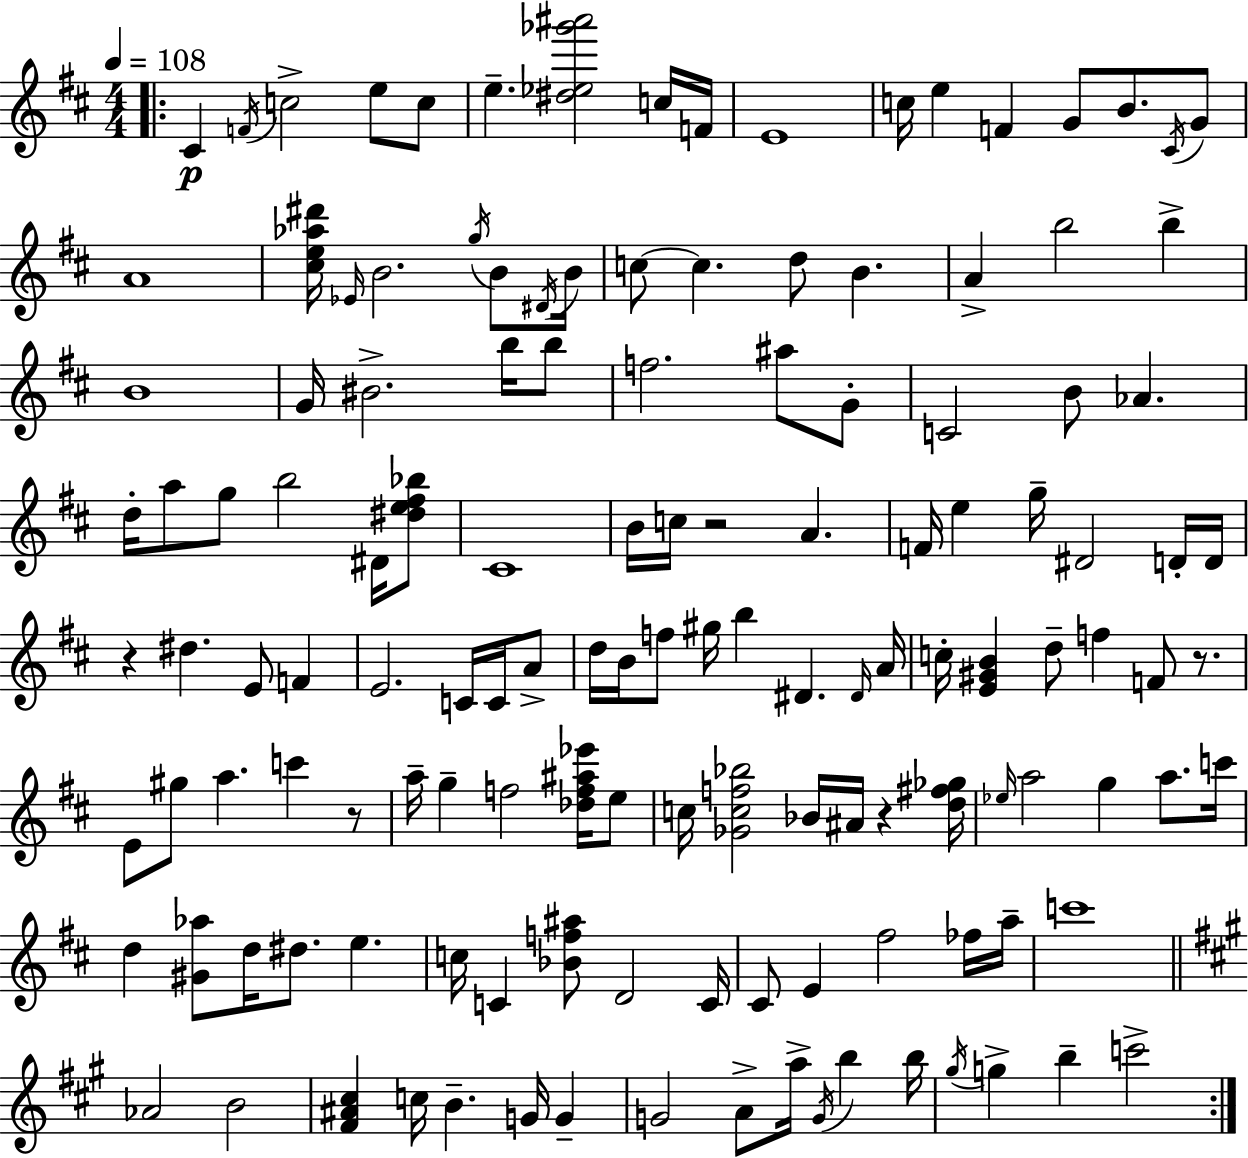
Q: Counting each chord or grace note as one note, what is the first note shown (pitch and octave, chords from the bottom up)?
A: C#4